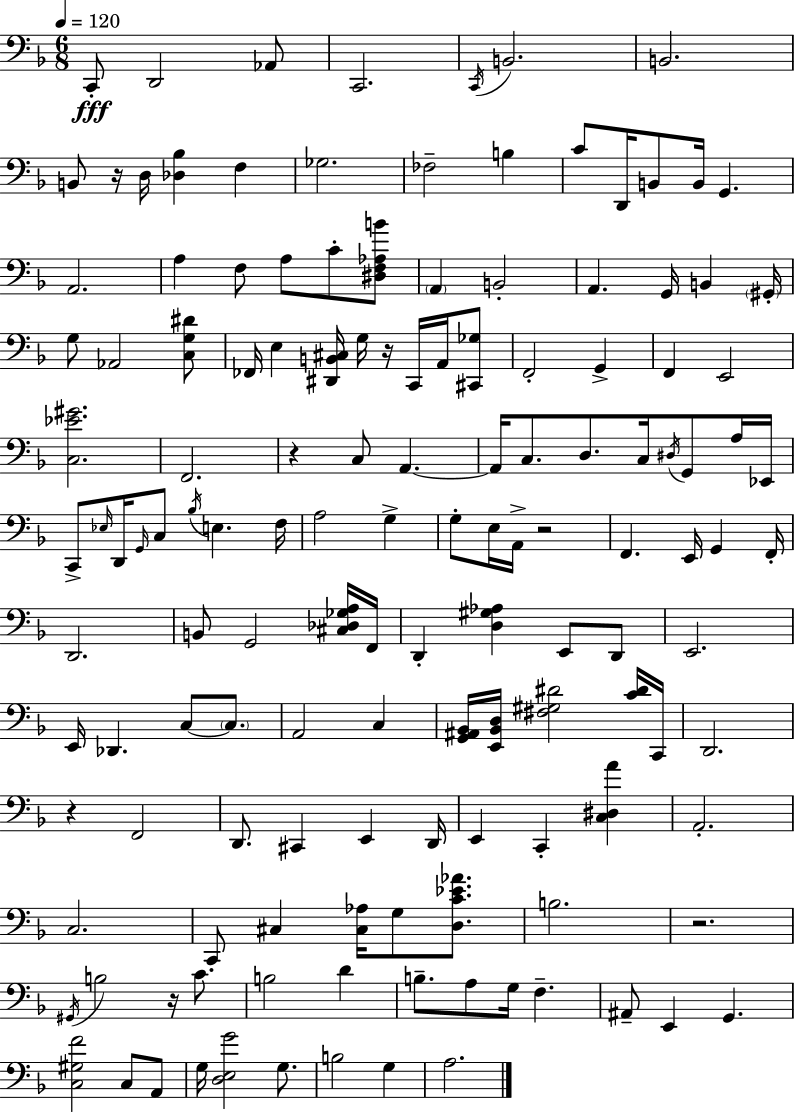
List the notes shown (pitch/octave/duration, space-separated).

C2/e D2/h Ab2/e C2/h. {C2/s} B2/h. B2/h. B2/e R/s D3/s [Db3,Bb3]/q F3/q Gb3/h. Fb3/h B3/q C4/e D2/s B2/e B2/s G2/q. A2/h. A3/q F3/e A3/e C4/e [D#3,F3,Ab3,B4]/e A2/q B2/h A2/q. G2/s B2/q G#2/s G3/e Ab2/h [C3,G3,D#4]/e Fb2/s E3/q [D#2,B2,C#3]/s G3/s R/s C2/s A2/s [C#2,Gb3]/e F2/h G2/q F2/q E2/h [C3,Eb4,G#4]/h. F2/h. R/q C3/e A2/q. A2/s C3/e. D3/e. C3/s {D#3/s} G2/e A3/s Eb2/s C2/e {Eb3/s} D2/s {G2/s} C3/e {Bb3/s} E3/q. F3/s A3/h G3/q G3/e E3/s A2/s R/h F2/q. E2/s G2/q F2/s D2/h. B2/e G2/h [C#3,Db3,Gb3,A3]/s F2/s D2/q [D3,G#3,Ab3]/q E2/e D2/e E2/h. E2/s Db2/q. C3/e C3/e. A2/h C3/q [G2,A#2,Bb2]/s [E2,Bb2,D3]/s [F#3,G#3,D#4]/h [C4,D#4]/s C2/s D2/h. R/q F2/h D2/e. C#2/q E2/q D2/s E2/q C2/q [C3,D#3,A4]/q A2/h. C3/h. C2/e C#3/q [C#3,Ab3]/s G3/e [D3,C4,Eb4,Ab4]/e. B3/h. R/h. {G#2/s} B3/h R/s C4/e. B3/h D4/q B3/e. A3/e G3/s F3/q. A#2/e E2/q G2/q. [C3,G#3,F4]/h C3/e A2/e G3/s [D3,E3,G4]/h G3/e. B3/h G3/q A3/h.